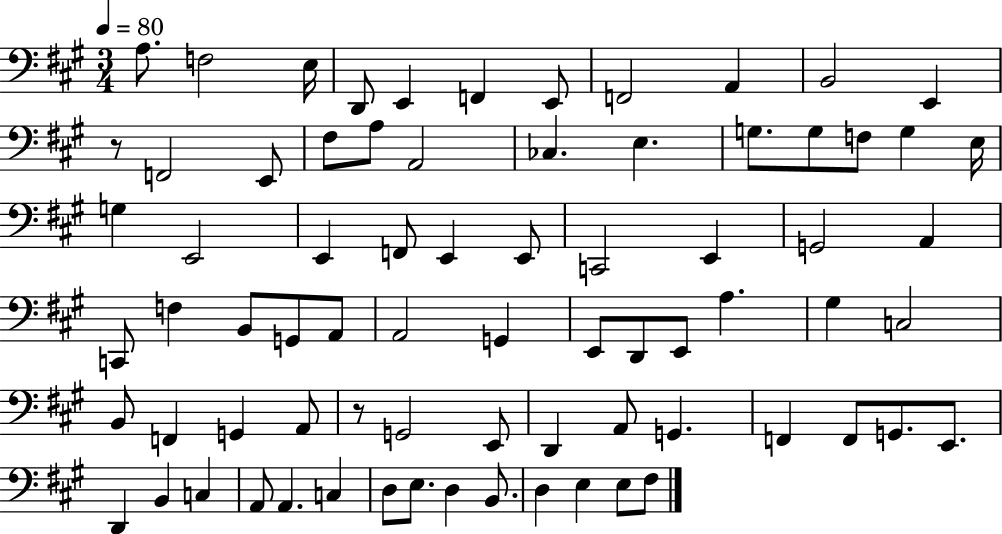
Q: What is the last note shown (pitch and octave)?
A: F#3